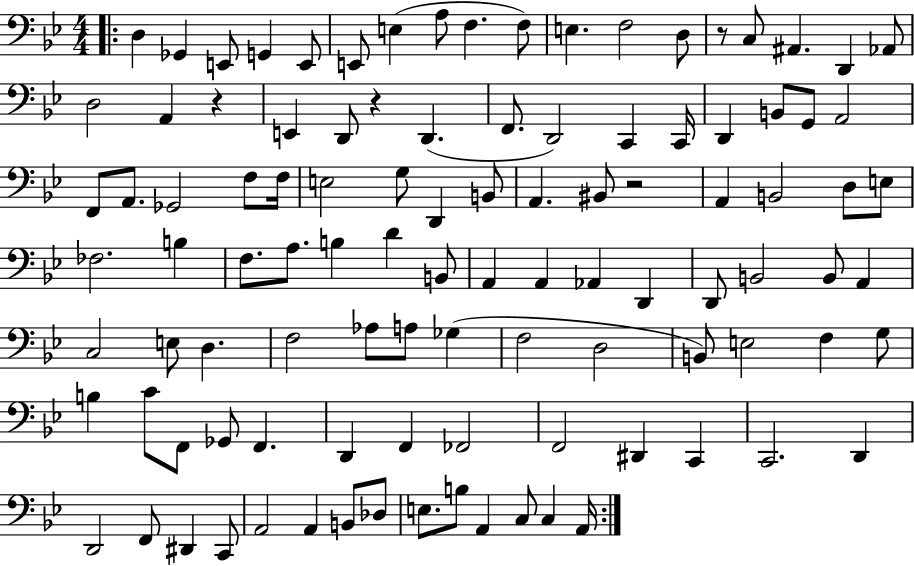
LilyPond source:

{
  \clef bass
  \numericTimeSignature
  \time 4/4
  \key bes \major
  \repeat volta 2 { \bar ".|:" d4 ges,4 e,8 g,4 e,8 | e,8 e4( a8 f4. f8) | e4. f2 d8 | r8 c8 ais,4. d,4 aes,8 | \break d2 a,4 r4 | e,4 d,8 r4 d,4.( | f,8. d,2) c,4 c,16 | d,4 b,8 g,8 a,2 | \break f,8 a,8. ges,2 f8 f16 | e2 g8 d,4 b,8 | a,4. bis,8 r2 | a,4 b,2 d8 e8 | \break fes2. b4 | f8. a8. b4 d'4 b,8 | a,4 a,4 aes,4 d,4 | d,8 b,2 b,8 a,4 | \break c2 e8 d4. | f2 aes8 a8 ges4( | f2 d2 | b,8) e2 f4 g8 | \break b4 c'8 f,8 ges,8 f,4. | d,4 f,4 fes,2 | f,2 dis,4 c,4 | c,2. d,4 | \break d,2 f,8 dis,4 c,8 | a,2 a,4 b,8 des8 | e8. b8 a,4 c8 c4 a,16 | }
}